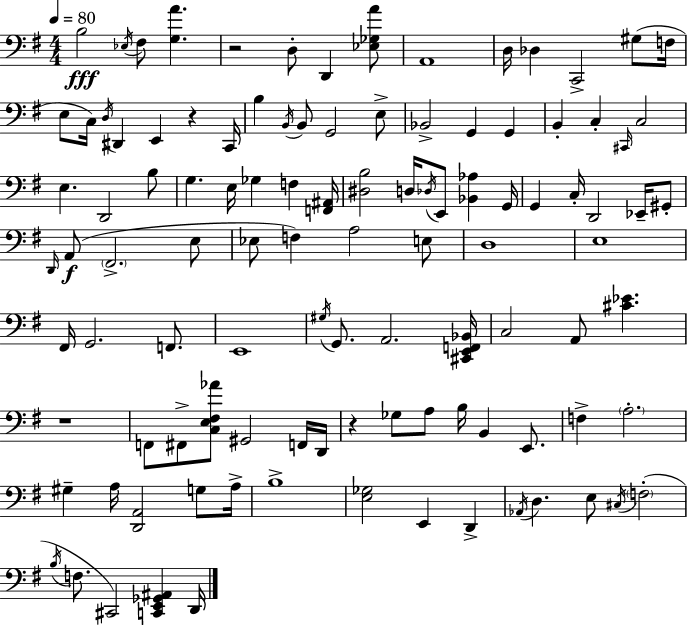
B3/h {Eb3/s} F#3/e [G3,A4]/q. R/h D3/e D2/q [Eb3,Gb3,A4]/e A2/w D3/s Db3/q C2/h G#3/e F3/s E3/e C3/s {D3/s} D#2/q E2/q R/q C2/s B3/q {B2/s} B2/e G2/h E3/e Bb2/h G2/q G2/q B2/q C3/q {C#2/s} C3/h E3/q. D2/h B3/e G3/q. E3/s Gb3/q F3/q [F2,A#2]/s [D#3,B3]/h D3/s {Db3/s} E2/e [Bb2,Ab3]/q G2/s G2/q C3/s D2/h Eb2/s G#2/e {D2/s} A2/e F#2/h. E3/e Eb3/e F3/q A3/h E3/e D3/w E3/w F#2/s G2/h. F2/e. E2/w {G#3/s} G2/e. A2/h. [C#2,E2,F2,Bb2]/s C3/h A2/e [C#4,Eb4]/q. R/w F2/e F#2/e [C3,E3,F#3,Ab4]/e G#2/h F2/s D2/s R/q Gb3/e A3/e B3/s B2/q E2/e. F3/q A3/h. G#3/q A3/s [D2,A2]/h G3/e A3/s B3/w [E3,Gb3]/h E2/q D2/q {Ab2/s} D3/q. E3/e {C#3/s} F3/h {B3/s} F3/e. C#2/h [C2,E2,Gb2,A#2]/q D2/s